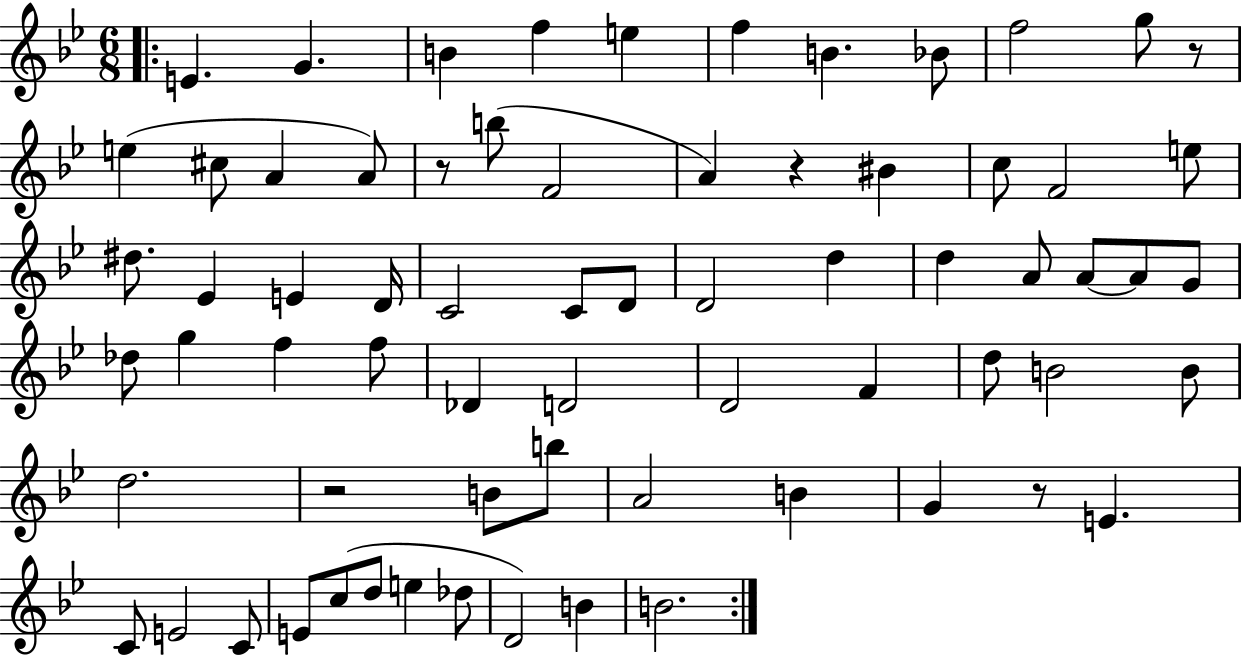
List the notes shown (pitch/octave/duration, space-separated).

E4/q. G4/q. B4/q F5/q E5/q F5/q B4/q. Bb4/e F5/h G5/e R/e E5/q C#5/e A4/q A4/e R/e B5/e F4/h A4/q R/q B#4/q C5/e F4/h E5/e D#5/e. Eb4/q E4/q D4/s C4/h C4/e D4/e D4/h D5/q D5/q A4/e A4/e A4/e G4/e Db5/e G5/q F5/q F5/e Db4/q D4/h D4/h F4/q D5/e B4/h B4/e D5/h. R/h B4/e B5/e A4/h B4/q G4/q R/e E4/q. C4/e E4/h C4/e E4/e C5/e D5/e E5/q Db5/e D4/h B4/q B4/h.